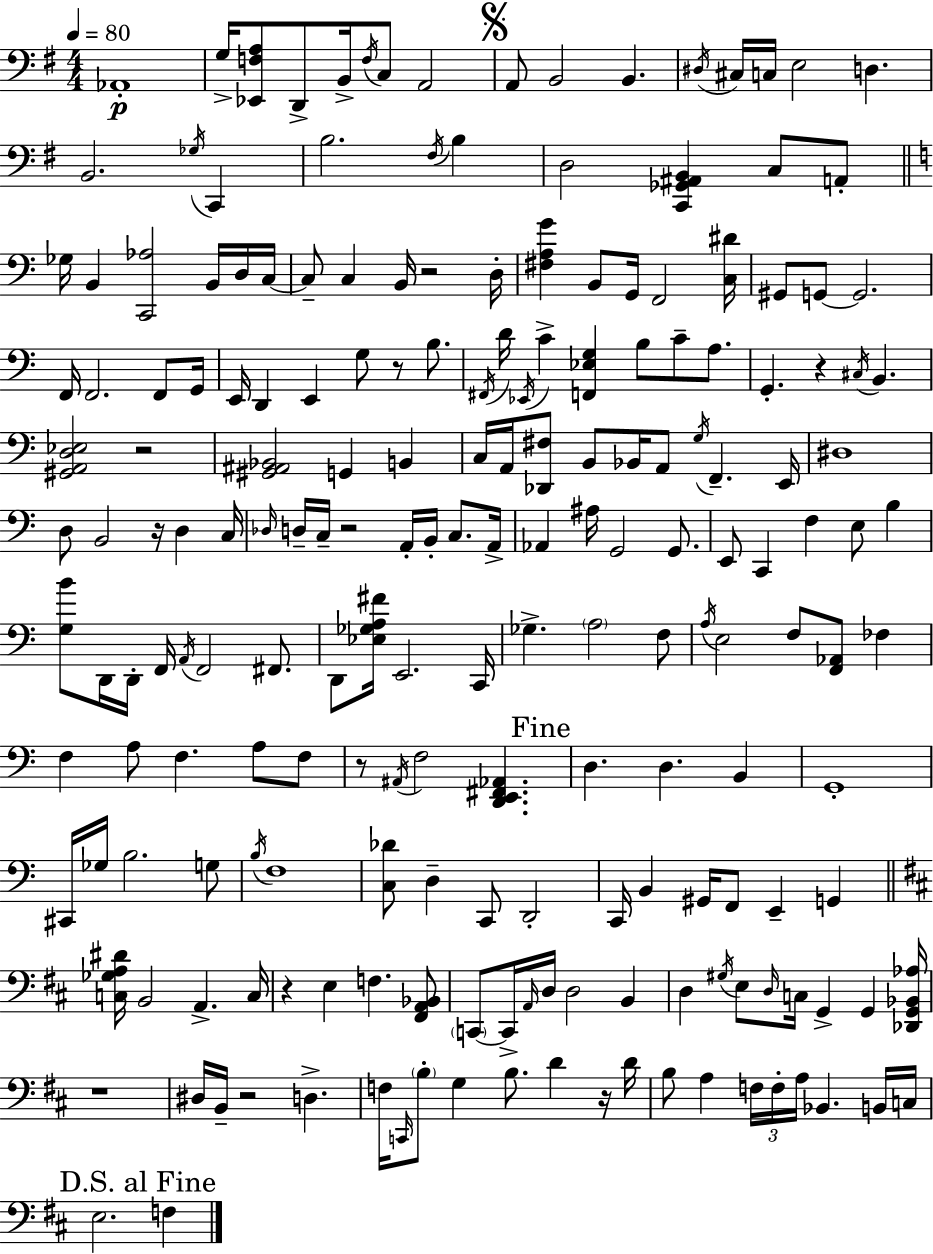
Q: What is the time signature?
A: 4/4